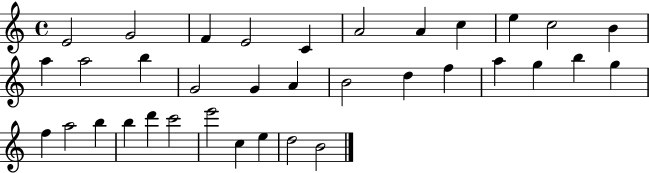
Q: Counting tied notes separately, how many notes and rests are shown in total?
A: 35